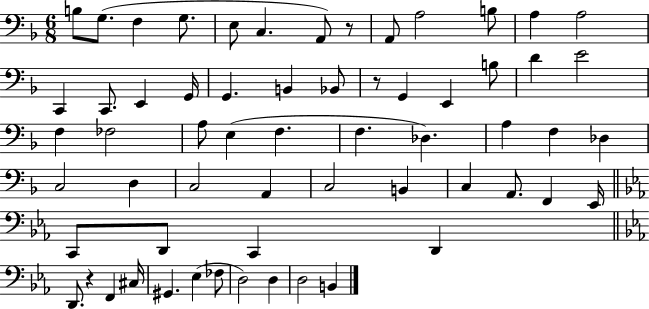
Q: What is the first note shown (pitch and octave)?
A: B3